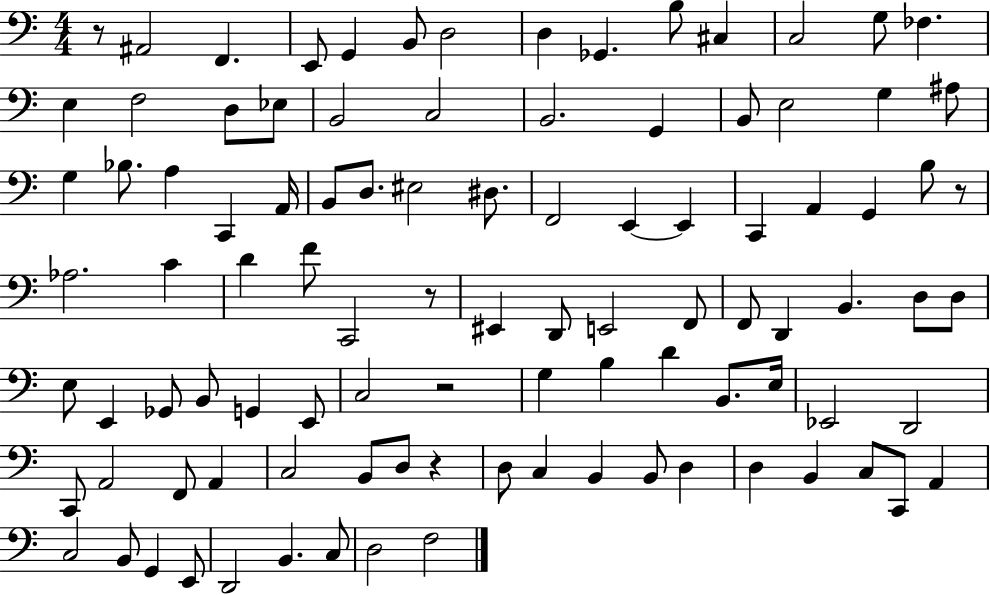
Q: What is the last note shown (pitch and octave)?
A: F3